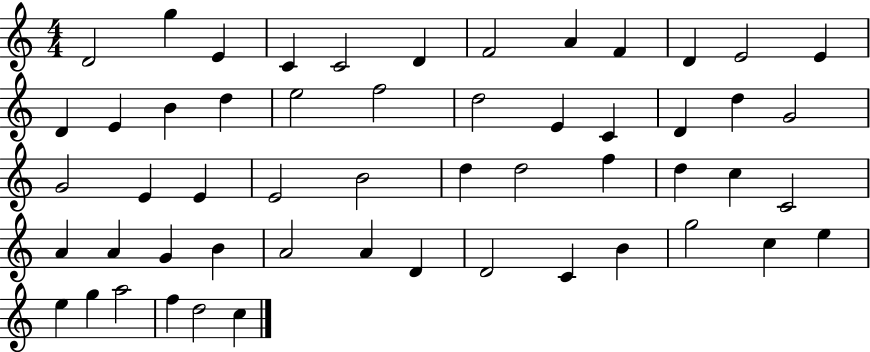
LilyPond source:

{
  \clef treble
  \numericTimeSignature
  \time 4/4
  \key c \major
  d'2 g''4 e'4 | c'4 c'2 d'4 | f'2 a'4 f'4 | d'4 e'2 e'4 | \break d'4 e'4 b'4 d''4 | e''2 f''2 | d''2 e'4 c'4 | d'4 d''4 g'2 | \break g'2 e'4 e'4 | e'2 b'2 | d''4 d''2 f''4 | d''4 c''4 c'2 | \break a'4 a'4 g'4 b'4 | a'2 a'4 d'4 | d'2 c'4 b'4 | g''2 c''4 e''4 | \break e''4 g''4 a''2 | f''4 d''2 c''4 | \bar "|."
}